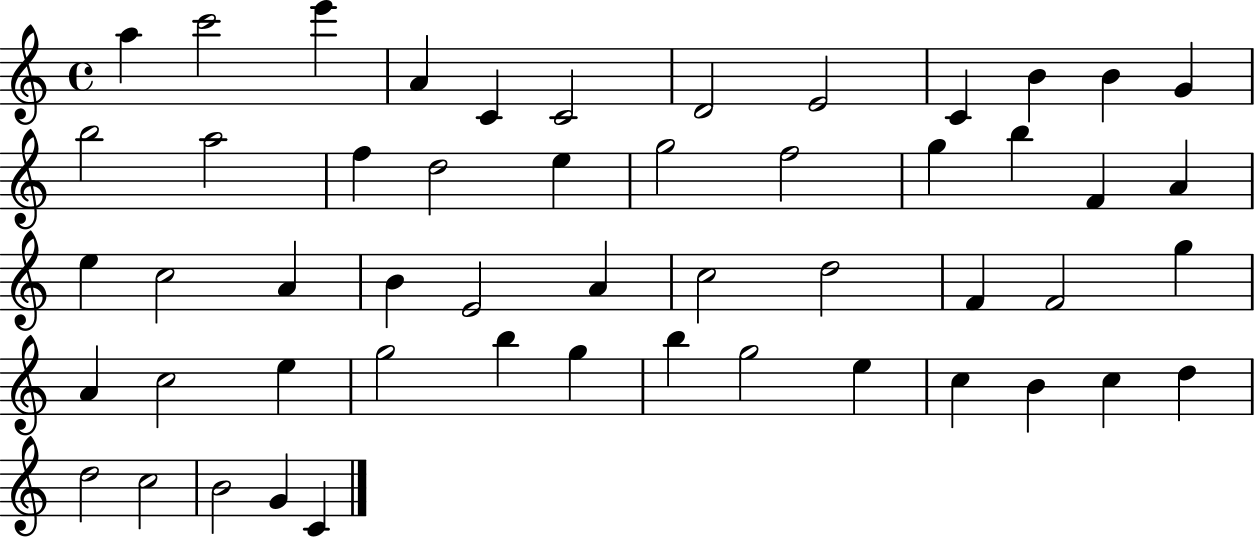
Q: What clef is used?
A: treble